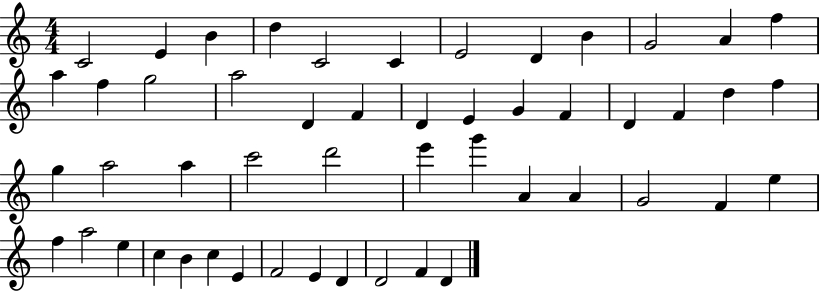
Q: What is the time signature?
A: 4/4